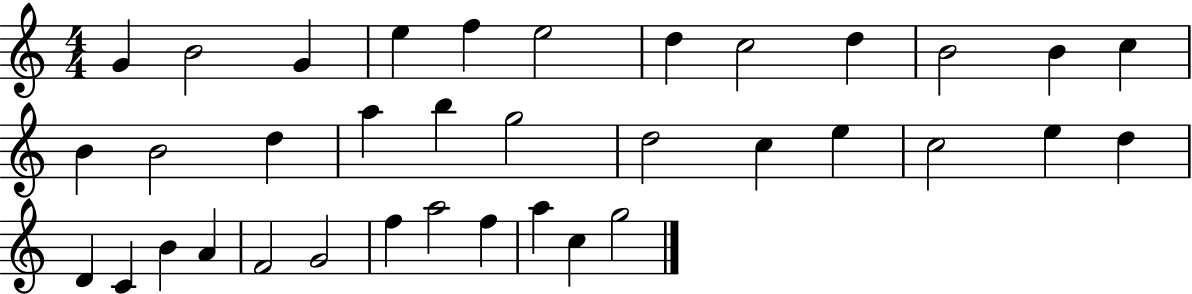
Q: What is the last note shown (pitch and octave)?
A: G5